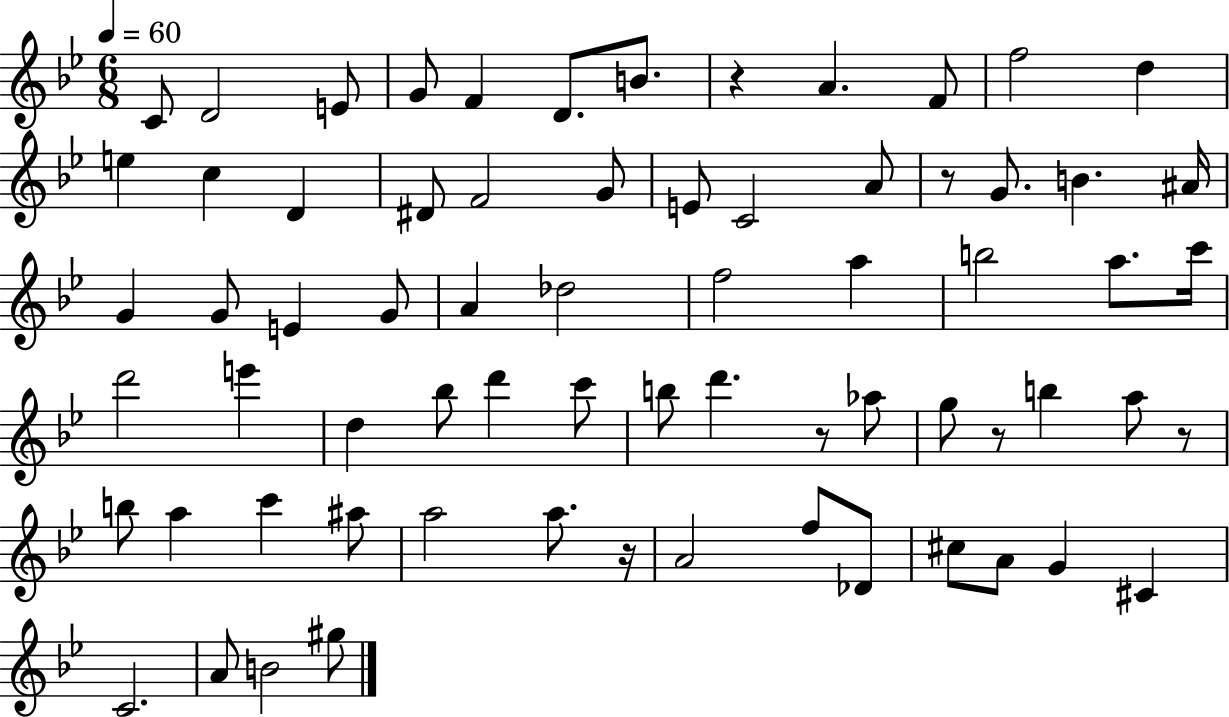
{
  \clef treble
  \numericTimeSignature
  \time 6/8
  \key bes \major
  \tempo 4 = 60
  c'8 d'2 e'8 | g'8 f'4 d'8. b'8. | r4 a'4. f'8 | f''2 d''4 | \break e''4 c''4 d'4 | dis'8 f'2 g'8 | e'8 c'2 a'8 | r8 g'8. b'4. ais'16 | \break g'4 g'8 e'4 g'8 | a'4 des''2 | f''2 a''4 | b''2 a''8. c'''16 | \break d'''2 e'''4 | d''4 bes''8 d'''4 c'''8 | b''8 d'''4. r8 aes''8 | g''8 r8 b''4 a''8 r8 | \break b''8 a''4 c'''4 ais''8 | a''2 a''8. r16 | a'2 f''8 des'8 | cis''8 a'8 g'4 cis'4 | \break c'2. | a'8 b'2 gis''8 | \bar "|."
}